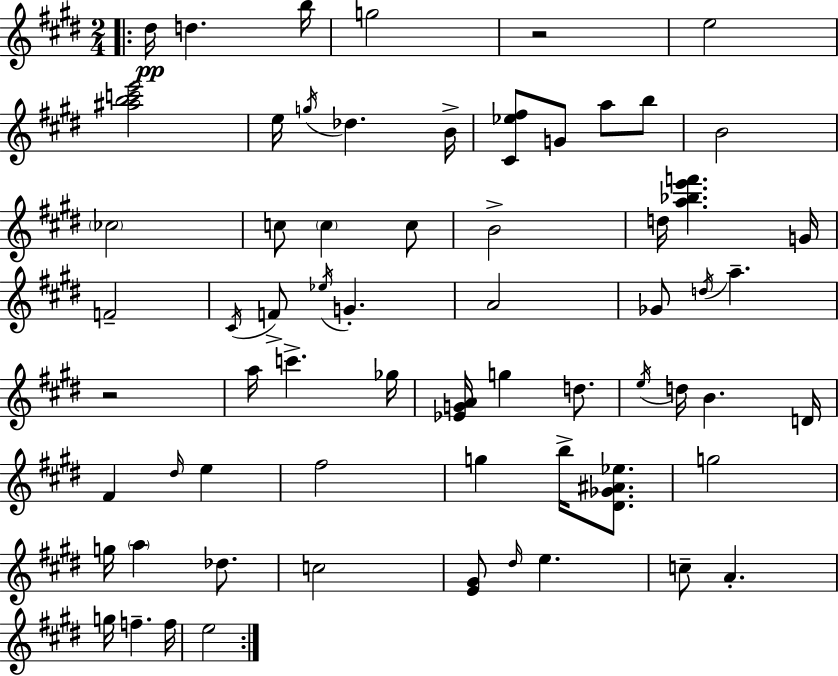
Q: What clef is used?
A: treble